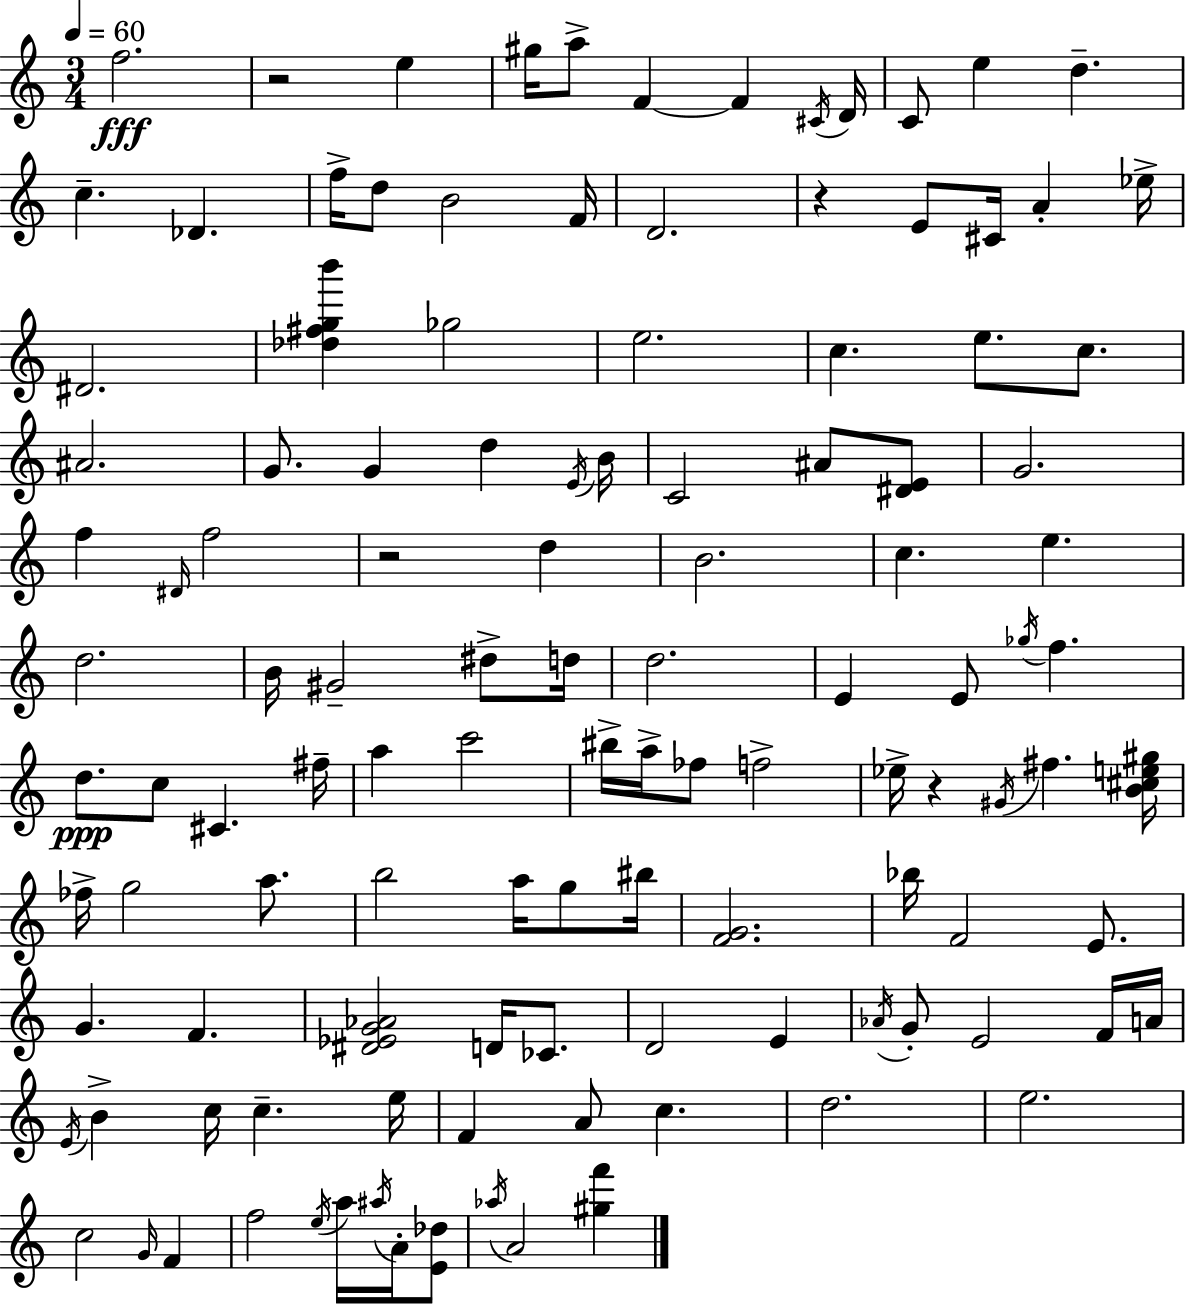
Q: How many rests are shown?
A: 4